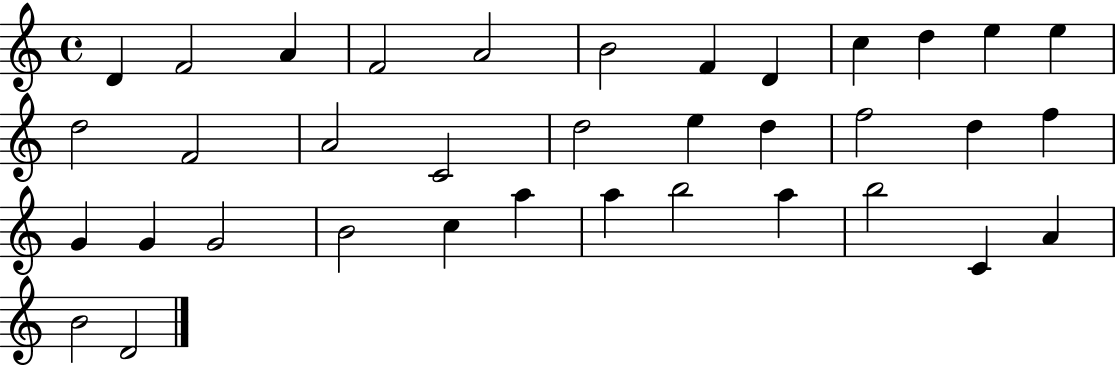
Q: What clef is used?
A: treble